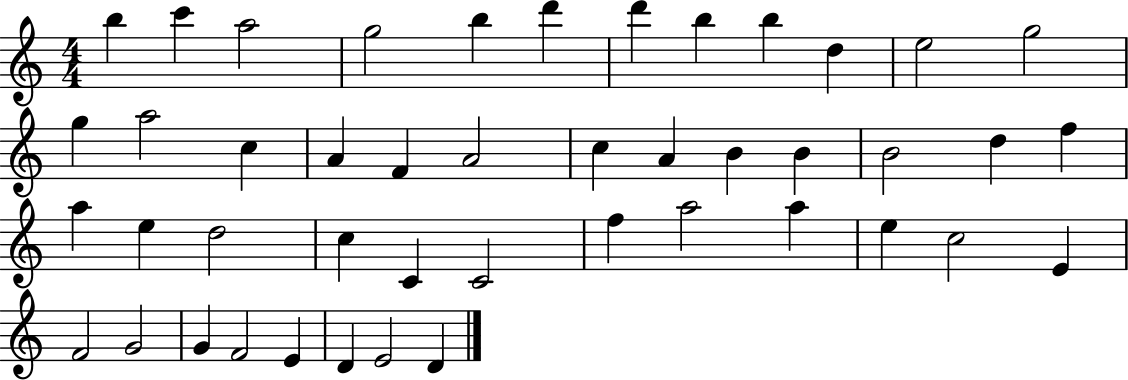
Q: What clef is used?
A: treble